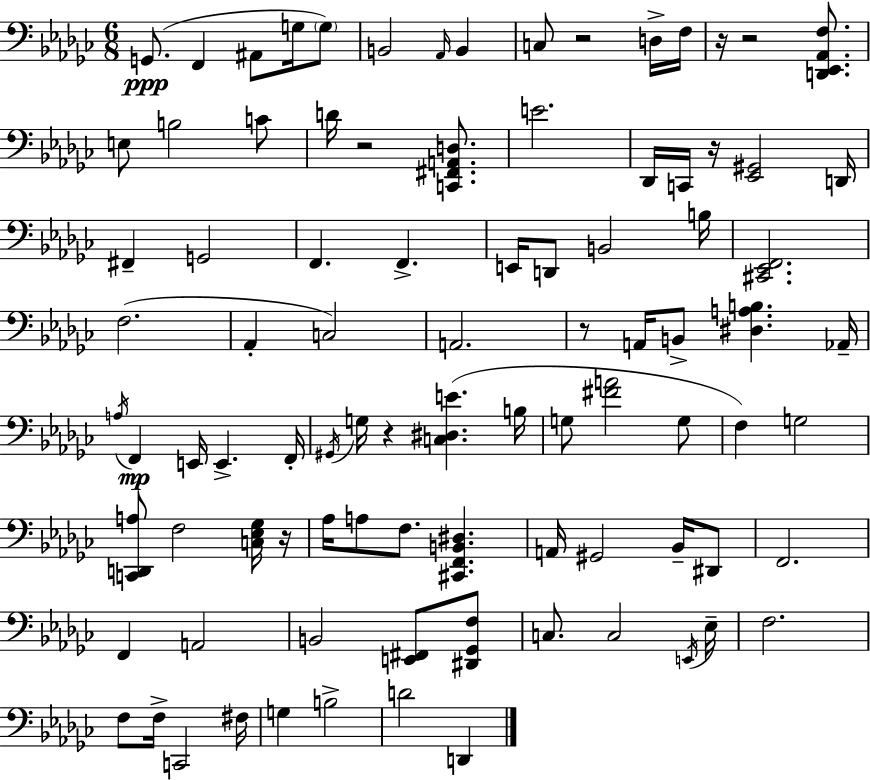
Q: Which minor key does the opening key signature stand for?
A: Eb minor